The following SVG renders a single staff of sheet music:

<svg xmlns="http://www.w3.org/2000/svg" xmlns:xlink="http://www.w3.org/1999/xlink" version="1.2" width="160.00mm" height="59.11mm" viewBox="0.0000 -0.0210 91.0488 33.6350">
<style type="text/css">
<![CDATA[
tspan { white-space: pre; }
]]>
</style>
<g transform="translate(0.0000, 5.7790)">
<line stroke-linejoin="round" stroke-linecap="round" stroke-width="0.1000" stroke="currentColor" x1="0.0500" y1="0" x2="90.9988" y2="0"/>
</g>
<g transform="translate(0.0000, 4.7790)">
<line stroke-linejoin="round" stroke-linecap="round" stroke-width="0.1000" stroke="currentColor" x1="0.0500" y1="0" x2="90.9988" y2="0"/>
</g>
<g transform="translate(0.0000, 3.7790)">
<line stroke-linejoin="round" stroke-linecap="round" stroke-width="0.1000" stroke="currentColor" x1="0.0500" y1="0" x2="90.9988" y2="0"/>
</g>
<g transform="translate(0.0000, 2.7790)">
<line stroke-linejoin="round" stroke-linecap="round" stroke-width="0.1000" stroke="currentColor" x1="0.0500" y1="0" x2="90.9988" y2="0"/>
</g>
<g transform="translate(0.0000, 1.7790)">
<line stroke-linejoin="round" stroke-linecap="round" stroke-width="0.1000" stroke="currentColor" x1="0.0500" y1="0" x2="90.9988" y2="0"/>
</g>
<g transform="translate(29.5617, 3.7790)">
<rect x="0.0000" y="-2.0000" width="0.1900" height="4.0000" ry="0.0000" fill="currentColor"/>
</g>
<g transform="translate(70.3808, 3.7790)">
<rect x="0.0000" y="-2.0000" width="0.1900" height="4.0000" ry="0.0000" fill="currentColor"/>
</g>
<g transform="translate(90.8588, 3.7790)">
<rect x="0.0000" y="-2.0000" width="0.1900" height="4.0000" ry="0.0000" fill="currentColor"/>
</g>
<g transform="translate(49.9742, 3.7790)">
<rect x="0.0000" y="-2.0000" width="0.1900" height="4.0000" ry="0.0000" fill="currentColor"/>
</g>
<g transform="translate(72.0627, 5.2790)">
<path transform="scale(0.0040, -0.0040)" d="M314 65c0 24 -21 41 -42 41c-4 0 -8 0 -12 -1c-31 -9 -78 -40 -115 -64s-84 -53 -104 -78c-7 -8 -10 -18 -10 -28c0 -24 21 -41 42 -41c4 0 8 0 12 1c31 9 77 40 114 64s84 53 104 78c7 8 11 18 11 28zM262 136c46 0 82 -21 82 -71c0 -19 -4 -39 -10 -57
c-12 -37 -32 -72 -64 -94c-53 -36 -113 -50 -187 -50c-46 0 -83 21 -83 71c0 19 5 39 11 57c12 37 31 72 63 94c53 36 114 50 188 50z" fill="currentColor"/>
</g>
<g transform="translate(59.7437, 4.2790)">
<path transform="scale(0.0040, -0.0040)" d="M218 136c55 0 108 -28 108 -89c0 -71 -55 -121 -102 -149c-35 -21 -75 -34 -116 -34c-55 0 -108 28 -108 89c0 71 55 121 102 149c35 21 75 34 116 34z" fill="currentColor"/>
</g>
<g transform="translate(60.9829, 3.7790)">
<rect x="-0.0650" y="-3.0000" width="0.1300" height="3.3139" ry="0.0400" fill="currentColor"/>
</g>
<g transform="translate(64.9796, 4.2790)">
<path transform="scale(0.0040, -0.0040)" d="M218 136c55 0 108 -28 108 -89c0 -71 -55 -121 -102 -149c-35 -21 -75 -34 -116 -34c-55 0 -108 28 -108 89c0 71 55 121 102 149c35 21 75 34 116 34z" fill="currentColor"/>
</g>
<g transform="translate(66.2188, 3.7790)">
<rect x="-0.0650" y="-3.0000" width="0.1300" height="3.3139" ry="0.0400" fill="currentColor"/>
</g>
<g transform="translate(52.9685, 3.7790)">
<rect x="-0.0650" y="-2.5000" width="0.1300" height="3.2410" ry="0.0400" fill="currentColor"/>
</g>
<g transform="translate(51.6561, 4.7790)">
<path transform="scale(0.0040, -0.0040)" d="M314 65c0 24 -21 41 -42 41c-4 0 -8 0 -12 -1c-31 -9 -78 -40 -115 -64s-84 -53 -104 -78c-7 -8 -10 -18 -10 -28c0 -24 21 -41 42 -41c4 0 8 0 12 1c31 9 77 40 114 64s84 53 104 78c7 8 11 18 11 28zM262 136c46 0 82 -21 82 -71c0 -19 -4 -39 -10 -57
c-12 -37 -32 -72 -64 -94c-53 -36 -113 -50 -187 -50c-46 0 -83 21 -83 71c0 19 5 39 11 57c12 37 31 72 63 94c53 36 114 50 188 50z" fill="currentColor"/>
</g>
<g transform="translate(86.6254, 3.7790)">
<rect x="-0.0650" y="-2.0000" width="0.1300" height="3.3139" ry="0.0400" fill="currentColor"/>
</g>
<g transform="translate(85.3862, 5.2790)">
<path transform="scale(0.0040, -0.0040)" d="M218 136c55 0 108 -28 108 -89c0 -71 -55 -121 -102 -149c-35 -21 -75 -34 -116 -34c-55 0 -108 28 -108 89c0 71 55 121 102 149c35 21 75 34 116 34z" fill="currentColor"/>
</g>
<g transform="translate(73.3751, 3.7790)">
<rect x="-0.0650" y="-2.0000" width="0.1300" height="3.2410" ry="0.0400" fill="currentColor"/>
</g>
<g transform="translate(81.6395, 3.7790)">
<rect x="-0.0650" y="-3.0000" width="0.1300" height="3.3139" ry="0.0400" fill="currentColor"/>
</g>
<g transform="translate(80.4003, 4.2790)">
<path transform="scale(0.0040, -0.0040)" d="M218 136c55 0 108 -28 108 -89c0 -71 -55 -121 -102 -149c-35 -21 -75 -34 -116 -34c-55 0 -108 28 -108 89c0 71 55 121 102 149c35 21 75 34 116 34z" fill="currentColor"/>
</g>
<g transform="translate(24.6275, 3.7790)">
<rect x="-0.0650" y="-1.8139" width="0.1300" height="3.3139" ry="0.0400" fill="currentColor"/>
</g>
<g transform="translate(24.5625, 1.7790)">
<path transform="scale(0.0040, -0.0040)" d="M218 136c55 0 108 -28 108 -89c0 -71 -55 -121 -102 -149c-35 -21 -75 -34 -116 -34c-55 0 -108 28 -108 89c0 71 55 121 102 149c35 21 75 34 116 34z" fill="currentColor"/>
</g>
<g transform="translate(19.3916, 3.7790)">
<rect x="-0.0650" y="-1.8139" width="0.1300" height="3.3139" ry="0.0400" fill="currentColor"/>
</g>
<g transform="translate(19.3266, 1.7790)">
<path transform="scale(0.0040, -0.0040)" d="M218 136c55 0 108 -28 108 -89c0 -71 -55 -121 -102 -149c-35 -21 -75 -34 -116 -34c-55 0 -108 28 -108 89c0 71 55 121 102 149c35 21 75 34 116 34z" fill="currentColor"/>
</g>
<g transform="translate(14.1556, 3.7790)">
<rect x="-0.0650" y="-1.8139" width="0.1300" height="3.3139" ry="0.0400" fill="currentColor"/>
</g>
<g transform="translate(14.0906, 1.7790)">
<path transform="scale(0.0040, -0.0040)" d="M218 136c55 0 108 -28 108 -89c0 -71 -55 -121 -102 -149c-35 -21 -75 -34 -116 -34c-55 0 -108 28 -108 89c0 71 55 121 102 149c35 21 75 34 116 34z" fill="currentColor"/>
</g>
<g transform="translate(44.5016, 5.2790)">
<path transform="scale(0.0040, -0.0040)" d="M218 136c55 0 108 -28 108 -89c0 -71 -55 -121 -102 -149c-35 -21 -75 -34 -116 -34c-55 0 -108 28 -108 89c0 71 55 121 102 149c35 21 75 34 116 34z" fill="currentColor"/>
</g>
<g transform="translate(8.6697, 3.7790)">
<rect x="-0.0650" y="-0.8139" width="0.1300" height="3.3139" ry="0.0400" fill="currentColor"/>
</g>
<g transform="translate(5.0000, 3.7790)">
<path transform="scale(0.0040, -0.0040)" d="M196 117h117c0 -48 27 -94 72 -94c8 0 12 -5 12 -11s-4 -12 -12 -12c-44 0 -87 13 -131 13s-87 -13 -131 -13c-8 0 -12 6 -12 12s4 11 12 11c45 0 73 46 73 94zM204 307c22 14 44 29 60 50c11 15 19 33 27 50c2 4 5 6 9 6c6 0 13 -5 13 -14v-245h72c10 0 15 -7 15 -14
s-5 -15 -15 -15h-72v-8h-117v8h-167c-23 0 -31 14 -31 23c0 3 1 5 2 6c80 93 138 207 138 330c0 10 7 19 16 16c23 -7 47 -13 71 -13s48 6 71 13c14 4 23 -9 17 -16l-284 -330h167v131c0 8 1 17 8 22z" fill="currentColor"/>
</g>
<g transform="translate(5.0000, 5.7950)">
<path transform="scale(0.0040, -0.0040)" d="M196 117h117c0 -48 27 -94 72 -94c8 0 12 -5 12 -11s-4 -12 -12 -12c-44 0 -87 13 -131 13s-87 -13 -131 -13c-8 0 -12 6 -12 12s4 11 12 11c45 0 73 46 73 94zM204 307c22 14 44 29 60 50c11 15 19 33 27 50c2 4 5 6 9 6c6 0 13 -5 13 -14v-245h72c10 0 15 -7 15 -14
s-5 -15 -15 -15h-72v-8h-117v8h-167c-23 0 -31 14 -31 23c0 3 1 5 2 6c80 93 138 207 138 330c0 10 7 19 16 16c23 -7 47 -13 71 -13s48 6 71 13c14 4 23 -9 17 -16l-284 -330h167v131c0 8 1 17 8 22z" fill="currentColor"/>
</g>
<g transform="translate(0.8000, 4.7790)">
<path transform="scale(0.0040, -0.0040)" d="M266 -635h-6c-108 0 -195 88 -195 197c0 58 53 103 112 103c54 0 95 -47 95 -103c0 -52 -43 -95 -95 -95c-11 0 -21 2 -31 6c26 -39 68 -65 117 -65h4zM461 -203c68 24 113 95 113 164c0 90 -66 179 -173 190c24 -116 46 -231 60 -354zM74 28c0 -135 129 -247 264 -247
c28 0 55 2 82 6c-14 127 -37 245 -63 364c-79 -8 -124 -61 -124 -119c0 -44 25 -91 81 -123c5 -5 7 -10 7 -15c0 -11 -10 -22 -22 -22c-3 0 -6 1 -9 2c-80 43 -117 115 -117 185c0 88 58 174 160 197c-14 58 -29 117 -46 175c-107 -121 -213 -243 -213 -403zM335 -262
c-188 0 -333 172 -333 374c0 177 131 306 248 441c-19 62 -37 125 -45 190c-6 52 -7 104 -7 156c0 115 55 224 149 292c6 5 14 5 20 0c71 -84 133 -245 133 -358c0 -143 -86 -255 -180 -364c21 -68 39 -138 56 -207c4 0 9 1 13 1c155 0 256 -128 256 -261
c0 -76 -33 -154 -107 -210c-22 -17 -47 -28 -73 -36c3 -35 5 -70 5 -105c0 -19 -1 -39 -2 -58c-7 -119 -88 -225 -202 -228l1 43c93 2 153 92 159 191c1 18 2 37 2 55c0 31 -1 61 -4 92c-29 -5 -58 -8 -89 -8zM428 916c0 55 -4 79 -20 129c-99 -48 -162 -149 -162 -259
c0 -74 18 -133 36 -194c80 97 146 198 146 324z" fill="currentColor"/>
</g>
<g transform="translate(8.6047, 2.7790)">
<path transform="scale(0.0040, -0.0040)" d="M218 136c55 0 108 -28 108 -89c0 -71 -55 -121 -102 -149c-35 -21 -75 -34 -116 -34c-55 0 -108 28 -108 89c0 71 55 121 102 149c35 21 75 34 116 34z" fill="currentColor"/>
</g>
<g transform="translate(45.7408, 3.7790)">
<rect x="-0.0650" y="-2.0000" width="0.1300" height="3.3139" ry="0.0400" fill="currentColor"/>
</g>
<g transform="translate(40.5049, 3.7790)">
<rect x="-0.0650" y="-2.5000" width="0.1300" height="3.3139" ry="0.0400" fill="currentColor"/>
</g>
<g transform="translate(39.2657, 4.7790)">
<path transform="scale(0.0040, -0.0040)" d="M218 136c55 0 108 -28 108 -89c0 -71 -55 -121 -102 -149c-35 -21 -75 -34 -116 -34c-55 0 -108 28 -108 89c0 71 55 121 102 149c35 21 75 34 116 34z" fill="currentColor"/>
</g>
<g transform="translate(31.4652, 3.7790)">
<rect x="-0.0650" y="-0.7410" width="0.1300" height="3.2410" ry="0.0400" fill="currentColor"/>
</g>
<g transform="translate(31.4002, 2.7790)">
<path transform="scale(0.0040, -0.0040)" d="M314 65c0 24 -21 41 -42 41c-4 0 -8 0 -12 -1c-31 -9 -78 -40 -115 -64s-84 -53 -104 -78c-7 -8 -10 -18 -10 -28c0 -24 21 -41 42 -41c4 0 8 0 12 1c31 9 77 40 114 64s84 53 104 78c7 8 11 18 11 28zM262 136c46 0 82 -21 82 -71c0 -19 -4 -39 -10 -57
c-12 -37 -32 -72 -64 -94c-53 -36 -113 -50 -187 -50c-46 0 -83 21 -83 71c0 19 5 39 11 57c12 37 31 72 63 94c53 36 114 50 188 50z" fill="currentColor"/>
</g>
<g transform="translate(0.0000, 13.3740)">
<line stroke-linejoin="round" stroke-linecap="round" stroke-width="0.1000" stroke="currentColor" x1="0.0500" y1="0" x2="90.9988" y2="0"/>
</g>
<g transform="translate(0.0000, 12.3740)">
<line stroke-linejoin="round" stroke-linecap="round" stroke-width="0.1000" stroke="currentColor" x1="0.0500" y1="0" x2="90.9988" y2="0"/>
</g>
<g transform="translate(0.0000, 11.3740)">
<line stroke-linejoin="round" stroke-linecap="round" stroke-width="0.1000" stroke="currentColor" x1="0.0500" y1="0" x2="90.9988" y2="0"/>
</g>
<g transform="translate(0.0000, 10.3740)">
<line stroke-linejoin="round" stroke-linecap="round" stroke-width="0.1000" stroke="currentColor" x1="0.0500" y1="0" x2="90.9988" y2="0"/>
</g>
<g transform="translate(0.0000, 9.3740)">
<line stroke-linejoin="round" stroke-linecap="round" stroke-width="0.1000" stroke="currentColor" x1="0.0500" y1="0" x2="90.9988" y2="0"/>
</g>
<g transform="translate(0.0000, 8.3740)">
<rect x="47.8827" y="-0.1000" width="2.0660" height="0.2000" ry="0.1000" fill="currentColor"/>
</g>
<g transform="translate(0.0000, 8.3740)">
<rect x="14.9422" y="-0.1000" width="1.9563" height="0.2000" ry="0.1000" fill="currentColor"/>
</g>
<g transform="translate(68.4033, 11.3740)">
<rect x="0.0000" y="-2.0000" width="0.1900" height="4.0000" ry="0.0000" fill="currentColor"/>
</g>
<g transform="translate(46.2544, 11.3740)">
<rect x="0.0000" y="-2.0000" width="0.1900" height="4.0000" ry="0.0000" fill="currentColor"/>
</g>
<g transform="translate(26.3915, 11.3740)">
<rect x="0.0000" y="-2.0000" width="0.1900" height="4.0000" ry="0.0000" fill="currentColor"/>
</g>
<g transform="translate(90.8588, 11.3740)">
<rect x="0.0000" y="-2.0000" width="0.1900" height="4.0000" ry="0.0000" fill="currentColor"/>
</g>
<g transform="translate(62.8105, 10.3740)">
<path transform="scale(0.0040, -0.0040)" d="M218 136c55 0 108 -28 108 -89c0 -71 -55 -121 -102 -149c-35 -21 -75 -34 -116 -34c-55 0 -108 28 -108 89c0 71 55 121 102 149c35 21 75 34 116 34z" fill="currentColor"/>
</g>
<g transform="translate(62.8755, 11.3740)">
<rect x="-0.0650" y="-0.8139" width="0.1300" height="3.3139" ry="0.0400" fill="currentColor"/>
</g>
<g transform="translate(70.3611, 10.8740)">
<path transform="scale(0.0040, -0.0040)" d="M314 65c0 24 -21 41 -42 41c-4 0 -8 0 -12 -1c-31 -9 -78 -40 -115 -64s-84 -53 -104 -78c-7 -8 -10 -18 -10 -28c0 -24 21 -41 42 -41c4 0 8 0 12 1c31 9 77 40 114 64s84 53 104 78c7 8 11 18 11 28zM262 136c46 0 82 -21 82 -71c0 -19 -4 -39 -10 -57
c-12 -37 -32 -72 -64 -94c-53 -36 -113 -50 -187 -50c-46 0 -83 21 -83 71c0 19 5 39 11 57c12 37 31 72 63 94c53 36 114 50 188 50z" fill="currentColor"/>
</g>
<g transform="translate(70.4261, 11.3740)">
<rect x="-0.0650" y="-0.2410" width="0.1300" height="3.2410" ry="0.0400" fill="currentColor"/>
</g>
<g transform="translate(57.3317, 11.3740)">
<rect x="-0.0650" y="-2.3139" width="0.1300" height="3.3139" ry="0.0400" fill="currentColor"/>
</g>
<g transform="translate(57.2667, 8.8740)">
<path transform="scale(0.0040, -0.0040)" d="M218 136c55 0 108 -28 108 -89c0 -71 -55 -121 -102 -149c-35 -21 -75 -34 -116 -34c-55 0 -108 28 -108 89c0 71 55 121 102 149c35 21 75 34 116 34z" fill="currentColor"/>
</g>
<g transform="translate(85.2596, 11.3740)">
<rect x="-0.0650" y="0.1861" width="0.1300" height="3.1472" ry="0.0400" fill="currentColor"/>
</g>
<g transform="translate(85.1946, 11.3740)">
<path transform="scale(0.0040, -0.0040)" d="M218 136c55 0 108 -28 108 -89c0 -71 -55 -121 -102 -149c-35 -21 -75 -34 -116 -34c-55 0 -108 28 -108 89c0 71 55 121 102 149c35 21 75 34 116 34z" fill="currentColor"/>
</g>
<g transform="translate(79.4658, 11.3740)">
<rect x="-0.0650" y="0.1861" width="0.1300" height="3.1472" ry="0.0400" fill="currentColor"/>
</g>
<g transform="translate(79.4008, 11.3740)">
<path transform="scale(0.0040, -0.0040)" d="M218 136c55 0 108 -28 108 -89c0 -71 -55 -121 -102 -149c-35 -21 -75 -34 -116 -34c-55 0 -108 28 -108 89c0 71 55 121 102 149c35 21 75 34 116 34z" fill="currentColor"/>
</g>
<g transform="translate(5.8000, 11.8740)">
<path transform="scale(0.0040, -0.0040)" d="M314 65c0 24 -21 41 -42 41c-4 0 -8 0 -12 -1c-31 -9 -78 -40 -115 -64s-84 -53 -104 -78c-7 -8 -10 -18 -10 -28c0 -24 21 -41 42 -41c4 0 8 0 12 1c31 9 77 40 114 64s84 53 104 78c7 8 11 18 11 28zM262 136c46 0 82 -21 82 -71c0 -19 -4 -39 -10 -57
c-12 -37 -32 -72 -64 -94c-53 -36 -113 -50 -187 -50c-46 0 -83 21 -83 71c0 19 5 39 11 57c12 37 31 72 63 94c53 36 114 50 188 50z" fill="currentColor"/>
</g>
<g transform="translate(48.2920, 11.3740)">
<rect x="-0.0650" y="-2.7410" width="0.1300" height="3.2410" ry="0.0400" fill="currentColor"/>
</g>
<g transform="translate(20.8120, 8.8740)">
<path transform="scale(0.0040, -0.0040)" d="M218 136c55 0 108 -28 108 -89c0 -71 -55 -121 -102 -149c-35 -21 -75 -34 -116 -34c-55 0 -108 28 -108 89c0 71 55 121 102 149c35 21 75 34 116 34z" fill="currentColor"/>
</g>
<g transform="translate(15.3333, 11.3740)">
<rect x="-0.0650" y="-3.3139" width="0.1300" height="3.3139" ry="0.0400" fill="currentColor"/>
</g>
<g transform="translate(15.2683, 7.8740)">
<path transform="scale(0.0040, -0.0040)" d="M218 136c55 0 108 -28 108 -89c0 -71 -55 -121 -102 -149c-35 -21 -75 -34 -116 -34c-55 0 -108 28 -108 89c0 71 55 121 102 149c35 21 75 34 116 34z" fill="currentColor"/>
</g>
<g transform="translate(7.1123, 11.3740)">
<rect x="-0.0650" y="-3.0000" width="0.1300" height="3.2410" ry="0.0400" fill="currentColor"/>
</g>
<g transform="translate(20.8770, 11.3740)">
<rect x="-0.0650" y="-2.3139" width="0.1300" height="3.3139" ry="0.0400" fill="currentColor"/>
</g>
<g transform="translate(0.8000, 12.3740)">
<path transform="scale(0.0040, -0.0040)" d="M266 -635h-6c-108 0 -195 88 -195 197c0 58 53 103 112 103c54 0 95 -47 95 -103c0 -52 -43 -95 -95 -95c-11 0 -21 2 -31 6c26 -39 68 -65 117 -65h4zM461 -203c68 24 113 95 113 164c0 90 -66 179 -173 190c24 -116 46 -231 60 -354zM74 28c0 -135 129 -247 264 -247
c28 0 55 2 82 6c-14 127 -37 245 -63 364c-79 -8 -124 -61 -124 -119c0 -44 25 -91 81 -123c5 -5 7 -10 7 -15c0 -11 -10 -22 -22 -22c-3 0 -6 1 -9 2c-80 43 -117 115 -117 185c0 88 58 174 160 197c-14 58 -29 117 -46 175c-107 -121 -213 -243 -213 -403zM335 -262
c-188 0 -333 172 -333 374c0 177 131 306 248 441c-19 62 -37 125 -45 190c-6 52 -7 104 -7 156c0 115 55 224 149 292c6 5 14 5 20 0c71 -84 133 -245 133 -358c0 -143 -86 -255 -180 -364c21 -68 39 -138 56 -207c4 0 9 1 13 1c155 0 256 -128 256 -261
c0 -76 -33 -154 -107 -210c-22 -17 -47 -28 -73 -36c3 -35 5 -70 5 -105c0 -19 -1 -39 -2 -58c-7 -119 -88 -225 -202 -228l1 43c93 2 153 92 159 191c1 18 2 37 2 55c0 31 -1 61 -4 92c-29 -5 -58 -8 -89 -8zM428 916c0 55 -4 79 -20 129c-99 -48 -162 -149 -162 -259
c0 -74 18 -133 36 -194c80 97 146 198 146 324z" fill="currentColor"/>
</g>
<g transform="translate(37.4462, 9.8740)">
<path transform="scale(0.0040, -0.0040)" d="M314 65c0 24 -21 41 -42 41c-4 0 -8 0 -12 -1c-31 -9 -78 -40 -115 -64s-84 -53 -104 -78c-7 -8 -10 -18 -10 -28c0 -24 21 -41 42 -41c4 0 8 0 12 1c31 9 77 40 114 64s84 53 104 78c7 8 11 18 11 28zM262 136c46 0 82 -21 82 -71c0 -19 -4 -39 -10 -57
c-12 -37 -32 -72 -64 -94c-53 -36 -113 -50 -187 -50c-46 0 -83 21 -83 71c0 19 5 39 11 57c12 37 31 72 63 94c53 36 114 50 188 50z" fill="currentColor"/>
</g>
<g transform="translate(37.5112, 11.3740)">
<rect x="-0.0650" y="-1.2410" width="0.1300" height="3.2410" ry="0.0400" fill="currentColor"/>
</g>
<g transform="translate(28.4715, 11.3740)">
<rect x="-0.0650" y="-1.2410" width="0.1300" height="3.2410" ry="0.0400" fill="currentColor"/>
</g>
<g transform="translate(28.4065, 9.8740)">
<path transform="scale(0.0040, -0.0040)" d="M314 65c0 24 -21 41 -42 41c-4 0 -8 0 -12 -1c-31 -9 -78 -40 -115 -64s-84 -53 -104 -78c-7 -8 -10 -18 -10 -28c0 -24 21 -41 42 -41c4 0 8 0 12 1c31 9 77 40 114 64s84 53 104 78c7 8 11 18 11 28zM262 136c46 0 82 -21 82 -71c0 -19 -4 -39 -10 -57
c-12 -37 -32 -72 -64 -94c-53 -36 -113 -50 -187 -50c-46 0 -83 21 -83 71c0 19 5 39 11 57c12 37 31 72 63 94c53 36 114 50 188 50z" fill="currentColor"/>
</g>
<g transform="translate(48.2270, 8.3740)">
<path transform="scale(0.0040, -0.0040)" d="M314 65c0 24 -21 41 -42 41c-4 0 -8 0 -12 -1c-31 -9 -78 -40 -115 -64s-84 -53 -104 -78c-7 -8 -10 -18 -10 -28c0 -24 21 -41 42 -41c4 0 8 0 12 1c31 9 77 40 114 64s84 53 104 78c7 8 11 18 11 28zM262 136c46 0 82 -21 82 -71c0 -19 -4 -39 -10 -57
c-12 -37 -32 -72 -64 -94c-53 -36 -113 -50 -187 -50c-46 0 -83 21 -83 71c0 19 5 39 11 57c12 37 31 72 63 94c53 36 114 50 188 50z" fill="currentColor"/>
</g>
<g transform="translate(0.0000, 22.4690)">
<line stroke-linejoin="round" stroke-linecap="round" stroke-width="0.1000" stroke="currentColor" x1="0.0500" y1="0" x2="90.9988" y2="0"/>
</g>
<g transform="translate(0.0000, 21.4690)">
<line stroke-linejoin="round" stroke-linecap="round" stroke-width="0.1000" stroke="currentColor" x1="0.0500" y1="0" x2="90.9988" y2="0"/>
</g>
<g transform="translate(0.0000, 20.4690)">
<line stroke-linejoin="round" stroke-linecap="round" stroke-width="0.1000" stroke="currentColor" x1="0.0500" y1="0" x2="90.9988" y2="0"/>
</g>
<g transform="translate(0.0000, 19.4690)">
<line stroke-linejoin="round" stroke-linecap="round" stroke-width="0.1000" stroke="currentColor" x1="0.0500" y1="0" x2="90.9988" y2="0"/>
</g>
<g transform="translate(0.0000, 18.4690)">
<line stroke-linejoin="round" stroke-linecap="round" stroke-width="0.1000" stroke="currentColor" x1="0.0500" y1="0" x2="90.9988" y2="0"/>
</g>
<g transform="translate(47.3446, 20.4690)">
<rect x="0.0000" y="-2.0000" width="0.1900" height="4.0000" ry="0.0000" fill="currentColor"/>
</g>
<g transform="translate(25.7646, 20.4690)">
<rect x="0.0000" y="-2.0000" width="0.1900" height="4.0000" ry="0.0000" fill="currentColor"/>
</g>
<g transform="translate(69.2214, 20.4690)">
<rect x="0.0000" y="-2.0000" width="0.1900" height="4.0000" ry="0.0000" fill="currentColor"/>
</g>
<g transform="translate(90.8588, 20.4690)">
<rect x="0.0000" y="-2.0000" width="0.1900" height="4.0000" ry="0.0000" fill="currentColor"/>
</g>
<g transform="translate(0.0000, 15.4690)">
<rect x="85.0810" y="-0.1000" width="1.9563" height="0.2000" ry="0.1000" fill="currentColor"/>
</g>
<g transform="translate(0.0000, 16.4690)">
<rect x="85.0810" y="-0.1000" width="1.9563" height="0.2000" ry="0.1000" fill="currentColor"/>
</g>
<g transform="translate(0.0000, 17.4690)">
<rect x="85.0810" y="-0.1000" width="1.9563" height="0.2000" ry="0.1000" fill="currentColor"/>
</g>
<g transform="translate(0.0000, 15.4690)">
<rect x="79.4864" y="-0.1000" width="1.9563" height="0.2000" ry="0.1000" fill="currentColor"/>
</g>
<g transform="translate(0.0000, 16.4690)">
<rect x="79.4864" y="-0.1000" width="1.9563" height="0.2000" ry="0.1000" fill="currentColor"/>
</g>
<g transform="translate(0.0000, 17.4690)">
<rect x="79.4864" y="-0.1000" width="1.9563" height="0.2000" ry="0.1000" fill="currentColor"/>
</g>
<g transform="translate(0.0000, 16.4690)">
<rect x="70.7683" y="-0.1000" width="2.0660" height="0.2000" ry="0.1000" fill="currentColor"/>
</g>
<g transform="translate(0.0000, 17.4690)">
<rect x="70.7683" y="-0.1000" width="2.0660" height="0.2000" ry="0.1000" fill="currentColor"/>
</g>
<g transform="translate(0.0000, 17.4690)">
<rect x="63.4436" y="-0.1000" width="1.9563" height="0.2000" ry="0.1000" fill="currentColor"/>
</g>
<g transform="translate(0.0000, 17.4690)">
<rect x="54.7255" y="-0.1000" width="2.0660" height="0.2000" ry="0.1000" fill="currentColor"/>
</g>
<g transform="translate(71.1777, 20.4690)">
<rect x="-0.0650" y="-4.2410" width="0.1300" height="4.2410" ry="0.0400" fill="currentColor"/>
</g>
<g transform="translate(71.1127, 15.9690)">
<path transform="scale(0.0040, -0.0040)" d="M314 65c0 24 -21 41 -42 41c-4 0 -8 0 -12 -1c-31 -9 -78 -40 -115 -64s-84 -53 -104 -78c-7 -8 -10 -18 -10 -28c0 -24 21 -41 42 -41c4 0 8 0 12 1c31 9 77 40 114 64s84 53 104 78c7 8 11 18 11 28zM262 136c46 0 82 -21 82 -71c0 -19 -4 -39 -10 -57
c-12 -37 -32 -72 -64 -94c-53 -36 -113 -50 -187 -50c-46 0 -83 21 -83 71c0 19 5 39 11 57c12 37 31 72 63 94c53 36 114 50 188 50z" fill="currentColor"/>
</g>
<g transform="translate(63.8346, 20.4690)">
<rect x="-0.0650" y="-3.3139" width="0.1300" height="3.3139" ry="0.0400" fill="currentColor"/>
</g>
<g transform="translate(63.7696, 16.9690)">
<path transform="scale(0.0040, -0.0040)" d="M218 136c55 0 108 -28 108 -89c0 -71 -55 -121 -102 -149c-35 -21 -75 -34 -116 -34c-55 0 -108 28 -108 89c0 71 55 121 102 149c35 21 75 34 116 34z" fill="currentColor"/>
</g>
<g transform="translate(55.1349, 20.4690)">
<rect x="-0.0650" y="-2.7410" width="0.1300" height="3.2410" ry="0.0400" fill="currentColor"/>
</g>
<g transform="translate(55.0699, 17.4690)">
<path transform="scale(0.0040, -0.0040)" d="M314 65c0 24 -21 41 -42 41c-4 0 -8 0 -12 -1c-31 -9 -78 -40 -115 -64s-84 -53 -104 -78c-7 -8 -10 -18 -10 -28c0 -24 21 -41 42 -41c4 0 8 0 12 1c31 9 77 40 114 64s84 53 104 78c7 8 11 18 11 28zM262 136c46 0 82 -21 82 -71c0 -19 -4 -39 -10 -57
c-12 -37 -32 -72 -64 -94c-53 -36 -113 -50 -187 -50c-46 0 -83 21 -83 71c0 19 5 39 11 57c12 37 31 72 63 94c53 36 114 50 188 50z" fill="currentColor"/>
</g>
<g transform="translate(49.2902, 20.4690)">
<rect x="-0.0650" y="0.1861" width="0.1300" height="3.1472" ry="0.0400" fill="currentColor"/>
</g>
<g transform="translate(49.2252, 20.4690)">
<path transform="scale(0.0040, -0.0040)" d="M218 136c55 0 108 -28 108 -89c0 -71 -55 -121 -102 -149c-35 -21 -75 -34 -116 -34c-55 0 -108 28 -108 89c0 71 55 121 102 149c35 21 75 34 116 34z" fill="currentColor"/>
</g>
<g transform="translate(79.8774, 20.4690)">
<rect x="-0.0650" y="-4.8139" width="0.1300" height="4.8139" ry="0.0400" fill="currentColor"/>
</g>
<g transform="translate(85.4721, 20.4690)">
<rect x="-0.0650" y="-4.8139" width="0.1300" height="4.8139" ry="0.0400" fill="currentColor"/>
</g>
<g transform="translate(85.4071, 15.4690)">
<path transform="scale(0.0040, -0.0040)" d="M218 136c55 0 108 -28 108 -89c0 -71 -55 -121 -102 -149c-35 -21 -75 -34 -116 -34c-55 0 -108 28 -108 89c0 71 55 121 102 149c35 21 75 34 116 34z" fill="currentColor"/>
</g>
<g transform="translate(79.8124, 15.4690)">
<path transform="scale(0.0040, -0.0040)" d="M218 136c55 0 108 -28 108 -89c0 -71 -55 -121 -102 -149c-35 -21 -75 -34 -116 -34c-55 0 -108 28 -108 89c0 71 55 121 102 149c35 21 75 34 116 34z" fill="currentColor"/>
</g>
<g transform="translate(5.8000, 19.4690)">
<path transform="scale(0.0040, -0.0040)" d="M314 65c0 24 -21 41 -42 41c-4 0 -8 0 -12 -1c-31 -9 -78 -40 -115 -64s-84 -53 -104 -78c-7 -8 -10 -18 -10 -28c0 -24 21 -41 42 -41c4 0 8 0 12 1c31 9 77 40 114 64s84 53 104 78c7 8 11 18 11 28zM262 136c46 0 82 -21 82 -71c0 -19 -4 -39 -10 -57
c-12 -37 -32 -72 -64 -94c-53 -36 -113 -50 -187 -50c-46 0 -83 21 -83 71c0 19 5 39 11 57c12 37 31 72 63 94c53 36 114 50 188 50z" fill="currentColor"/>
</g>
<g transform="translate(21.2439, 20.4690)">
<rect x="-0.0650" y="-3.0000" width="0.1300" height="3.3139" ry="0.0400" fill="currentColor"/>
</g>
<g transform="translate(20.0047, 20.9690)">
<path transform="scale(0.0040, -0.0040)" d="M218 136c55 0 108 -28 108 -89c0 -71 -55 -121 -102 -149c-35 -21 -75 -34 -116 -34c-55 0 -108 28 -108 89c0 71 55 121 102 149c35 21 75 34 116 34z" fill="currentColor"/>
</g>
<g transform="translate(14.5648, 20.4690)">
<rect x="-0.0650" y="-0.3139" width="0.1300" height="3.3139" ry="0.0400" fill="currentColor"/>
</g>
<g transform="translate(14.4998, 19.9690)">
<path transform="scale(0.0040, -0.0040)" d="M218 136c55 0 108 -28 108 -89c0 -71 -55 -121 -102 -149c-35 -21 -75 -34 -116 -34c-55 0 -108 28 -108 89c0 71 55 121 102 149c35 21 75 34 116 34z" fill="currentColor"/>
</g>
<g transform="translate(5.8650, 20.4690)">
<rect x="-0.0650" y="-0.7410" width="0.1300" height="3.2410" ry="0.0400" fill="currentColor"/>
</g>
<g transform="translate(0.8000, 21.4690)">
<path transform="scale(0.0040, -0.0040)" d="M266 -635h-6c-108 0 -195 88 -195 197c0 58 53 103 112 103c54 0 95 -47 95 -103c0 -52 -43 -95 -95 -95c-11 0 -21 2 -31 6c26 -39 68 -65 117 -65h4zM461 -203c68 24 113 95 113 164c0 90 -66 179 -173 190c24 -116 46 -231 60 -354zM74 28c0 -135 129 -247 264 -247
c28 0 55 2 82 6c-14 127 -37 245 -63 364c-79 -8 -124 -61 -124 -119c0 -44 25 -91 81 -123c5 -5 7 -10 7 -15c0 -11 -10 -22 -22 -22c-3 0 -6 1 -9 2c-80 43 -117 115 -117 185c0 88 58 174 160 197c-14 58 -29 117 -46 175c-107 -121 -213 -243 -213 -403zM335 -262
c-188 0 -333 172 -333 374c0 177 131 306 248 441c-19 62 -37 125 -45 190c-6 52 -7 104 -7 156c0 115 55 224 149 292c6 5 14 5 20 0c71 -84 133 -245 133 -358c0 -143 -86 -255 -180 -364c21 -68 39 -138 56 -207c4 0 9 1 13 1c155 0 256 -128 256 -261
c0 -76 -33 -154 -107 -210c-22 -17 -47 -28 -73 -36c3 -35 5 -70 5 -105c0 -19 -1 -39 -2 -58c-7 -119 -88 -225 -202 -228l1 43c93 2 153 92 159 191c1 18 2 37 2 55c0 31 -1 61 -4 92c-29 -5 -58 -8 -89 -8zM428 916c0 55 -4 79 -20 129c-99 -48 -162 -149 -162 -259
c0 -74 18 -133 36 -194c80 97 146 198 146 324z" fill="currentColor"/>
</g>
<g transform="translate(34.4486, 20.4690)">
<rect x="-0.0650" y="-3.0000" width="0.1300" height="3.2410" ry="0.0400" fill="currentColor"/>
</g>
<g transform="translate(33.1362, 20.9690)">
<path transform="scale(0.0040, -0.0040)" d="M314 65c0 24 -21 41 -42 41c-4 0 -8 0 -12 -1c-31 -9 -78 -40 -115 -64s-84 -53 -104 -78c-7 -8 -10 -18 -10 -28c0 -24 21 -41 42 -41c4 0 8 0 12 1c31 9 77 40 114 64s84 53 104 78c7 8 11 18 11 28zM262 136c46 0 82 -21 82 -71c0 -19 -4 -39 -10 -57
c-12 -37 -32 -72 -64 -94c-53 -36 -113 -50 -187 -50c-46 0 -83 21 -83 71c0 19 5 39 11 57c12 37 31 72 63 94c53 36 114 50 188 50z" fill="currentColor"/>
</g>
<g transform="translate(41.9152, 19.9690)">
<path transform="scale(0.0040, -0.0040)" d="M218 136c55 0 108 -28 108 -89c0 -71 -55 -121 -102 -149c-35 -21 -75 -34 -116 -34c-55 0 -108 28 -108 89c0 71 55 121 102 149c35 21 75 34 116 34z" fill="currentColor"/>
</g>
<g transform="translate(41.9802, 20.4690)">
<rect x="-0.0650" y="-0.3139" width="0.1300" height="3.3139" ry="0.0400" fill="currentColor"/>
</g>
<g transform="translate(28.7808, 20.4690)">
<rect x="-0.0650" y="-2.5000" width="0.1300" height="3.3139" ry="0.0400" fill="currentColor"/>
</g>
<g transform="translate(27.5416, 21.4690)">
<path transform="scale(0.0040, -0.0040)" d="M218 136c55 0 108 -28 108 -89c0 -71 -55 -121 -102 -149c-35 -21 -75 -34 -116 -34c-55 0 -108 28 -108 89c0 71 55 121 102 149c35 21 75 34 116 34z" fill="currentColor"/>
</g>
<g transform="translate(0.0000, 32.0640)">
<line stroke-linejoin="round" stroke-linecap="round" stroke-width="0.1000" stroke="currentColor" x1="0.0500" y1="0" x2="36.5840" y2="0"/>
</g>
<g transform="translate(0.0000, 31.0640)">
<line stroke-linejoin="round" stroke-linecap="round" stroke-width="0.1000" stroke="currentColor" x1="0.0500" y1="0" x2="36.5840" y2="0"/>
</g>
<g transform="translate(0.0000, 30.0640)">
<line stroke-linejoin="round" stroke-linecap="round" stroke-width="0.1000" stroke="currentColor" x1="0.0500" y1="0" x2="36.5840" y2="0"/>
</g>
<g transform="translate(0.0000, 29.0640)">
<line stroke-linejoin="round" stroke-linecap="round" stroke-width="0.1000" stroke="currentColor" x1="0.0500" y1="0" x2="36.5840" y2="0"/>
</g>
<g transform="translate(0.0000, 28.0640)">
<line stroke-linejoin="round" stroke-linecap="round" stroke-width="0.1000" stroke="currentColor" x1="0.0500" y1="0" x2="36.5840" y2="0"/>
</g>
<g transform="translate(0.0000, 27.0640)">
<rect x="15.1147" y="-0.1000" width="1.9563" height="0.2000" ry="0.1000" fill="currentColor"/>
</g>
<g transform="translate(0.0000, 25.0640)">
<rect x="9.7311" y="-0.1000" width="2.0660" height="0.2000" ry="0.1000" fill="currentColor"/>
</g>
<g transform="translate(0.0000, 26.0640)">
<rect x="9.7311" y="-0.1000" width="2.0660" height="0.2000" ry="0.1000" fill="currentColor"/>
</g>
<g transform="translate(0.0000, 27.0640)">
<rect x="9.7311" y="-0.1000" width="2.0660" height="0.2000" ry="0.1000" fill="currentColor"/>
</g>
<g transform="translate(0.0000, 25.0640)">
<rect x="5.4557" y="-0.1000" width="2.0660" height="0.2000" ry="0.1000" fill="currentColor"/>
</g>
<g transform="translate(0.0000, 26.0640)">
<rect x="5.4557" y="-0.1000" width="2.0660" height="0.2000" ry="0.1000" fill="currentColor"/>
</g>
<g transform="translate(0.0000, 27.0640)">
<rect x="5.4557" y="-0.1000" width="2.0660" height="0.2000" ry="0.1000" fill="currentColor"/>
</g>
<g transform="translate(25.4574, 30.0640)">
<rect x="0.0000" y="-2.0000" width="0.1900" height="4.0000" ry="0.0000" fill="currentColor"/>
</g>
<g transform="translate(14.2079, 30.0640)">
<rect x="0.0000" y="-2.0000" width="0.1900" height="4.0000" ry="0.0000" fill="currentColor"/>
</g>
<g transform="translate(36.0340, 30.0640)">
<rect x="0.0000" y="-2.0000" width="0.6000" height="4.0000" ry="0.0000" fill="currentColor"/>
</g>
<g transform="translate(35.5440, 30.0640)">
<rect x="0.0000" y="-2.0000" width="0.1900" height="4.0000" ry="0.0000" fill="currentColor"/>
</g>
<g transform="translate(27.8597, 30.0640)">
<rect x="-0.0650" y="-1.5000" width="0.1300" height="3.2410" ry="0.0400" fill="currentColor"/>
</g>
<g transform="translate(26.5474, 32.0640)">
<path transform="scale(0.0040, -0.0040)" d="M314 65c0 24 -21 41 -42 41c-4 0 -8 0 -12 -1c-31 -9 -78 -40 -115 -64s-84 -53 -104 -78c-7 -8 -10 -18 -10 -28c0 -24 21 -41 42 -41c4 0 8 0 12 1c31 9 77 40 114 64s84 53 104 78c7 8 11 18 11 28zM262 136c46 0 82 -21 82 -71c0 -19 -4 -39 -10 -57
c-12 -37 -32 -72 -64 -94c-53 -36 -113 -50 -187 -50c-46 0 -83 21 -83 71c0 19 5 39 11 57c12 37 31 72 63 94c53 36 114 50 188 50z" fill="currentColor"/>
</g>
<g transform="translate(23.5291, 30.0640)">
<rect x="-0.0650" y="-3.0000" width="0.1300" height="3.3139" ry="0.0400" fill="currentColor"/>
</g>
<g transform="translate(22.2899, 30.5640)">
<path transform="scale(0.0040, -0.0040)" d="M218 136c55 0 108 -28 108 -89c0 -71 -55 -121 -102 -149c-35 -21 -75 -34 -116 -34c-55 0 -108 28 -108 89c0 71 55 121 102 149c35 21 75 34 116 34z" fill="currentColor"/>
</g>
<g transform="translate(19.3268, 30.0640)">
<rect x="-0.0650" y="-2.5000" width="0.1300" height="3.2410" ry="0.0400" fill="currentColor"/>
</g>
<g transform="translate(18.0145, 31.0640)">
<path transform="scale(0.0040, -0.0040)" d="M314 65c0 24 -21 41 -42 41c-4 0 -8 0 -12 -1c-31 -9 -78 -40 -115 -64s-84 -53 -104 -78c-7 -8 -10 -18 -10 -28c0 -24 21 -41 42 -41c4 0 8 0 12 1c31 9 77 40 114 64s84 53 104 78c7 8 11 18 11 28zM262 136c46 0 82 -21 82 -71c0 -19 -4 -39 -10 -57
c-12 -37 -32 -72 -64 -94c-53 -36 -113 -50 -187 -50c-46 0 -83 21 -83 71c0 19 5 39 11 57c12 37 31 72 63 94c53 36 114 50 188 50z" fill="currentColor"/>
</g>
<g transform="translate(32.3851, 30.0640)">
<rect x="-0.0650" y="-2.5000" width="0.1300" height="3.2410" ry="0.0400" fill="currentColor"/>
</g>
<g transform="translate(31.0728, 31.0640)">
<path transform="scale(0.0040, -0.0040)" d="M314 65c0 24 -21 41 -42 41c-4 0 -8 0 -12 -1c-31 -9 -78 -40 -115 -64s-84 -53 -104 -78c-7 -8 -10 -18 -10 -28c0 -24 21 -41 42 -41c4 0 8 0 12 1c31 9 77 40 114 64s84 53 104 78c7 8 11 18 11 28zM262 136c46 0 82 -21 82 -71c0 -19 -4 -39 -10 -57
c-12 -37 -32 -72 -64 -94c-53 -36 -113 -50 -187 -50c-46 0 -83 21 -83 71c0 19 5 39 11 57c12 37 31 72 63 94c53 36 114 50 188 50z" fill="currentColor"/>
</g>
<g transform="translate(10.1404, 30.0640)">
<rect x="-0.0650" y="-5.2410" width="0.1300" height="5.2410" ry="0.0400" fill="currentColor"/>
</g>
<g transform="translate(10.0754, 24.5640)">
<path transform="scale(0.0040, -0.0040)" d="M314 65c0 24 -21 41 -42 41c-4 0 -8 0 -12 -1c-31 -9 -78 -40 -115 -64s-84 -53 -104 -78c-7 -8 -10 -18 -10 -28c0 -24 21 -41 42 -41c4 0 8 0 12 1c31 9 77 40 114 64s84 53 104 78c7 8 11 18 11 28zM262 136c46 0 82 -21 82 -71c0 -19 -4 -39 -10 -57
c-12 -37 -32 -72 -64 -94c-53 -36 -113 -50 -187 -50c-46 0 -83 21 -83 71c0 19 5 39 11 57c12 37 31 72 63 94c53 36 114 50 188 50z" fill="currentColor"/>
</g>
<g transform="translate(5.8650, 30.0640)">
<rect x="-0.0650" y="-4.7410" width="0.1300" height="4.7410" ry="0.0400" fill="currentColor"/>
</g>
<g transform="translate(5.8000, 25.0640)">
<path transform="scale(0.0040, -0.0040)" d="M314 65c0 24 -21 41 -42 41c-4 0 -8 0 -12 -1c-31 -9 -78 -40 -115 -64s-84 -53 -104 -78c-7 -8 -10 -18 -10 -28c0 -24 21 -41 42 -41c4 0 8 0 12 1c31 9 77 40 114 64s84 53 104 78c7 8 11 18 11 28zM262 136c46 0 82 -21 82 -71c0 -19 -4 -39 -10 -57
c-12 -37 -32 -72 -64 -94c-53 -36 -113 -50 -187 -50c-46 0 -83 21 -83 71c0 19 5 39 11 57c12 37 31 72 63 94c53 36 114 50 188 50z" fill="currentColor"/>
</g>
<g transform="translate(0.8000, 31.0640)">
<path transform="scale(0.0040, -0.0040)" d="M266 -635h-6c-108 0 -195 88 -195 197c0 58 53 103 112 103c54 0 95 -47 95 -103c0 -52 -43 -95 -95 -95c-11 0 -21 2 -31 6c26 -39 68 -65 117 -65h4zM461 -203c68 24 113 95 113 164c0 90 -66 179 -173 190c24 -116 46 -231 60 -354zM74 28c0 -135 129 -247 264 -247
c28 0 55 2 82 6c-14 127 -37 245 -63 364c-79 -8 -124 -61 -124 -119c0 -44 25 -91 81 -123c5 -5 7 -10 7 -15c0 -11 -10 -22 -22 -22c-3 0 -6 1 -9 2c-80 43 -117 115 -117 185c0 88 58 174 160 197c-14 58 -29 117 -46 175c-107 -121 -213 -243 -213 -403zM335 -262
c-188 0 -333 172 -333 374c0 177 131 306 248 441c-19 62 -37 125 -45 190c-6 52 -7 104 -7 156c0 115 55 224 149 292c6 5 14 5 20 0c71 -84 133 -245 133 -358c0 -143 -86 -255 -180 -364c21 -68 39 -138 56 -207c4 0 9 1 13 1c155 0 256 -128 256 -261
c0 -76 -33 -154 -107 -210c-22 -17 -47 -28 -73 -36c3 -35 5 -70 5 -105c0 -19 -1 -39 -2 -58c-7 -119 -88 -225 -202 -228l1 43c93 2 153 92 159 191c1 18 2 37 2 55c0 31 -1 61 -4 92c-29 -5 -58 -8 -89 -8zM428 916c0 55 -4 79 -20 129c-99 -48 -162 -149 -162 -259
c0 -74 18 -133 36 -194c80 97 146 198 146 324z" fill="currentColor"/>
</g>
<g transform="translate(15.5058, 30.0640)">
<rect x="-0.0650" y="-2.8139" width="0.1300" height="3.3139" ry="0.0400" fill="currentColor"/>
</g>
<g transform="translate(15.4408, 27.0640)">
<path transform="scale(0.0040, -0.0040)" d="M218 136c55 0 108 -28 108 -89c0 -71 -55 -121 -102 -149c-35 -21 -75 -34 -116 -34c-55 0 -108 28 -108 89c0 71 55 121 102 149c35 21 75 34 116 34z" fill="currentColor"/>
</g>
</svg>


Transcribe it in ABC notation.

X:1
T:
M:4/4
L:1/8
K:C
d2 f2 f2 f2 | d4 G2 F2 | G4 A2 A2 | F4 A2 F2 |
A4 b2 g2 | e4 e4 | a4 g2 d2 | c4 B2 B2 |
d4 c2 A2 | G2 A4 c2 | B2 a4 b2 | d'4 e'2 e'2 |
e'4 f'4 | a2 G4 A2 | E4 G4 |]